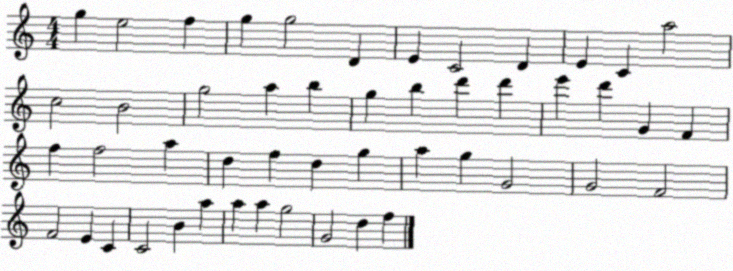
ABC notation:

X:1
T:
M:4/4
L:1/8
K:C
g2 e4 f2 | g2 g4 D2 | E2 C4 D2 | E2 C2 a4 |
c4 B4 | g4 a2 b2 | g2 b2 d'2 d'2 | e'2 d'2 G2 F2 |
f2 f4 a2 | d2 f2 d2 g2 | a2 g2 G4 | G4 F4 |
F4 E2 C2 | C4 B2 a2 | a2 a2 g4 | G4 d2 f2 |]